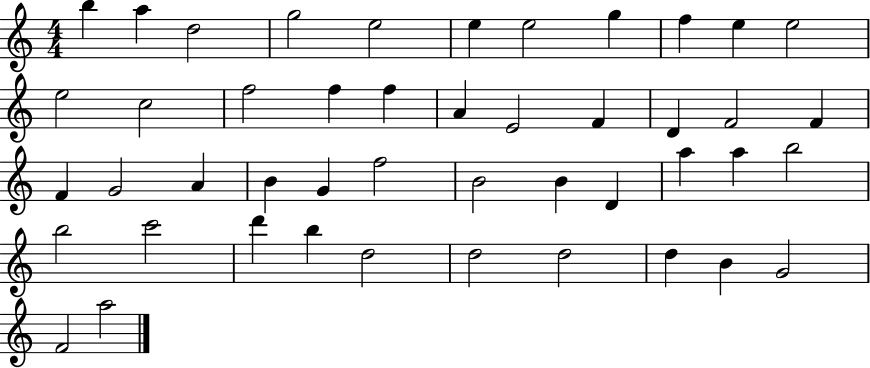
B5/q A5/q D5/h G5/h E5/h E5/q E5/h G5/q F5/q E5/q E5/h E5/h C5/h F5/h F5/q F5/q A4/q E4/h F4/q D4/q F4/h F4/q F4/q G4/h A4/q B4/q G4/q F5/h B4/h B4/q D4/q A5/q A5/q B5/h B5/h C6/h D6/q B5/q D5/h D5/h D5/h D5/q B4/q G4/h F4/h A5/h